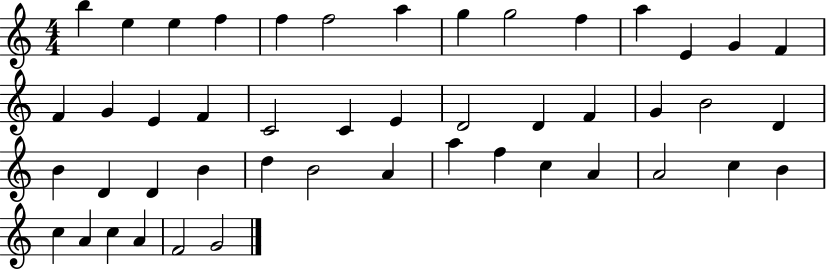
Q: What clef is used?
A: treble